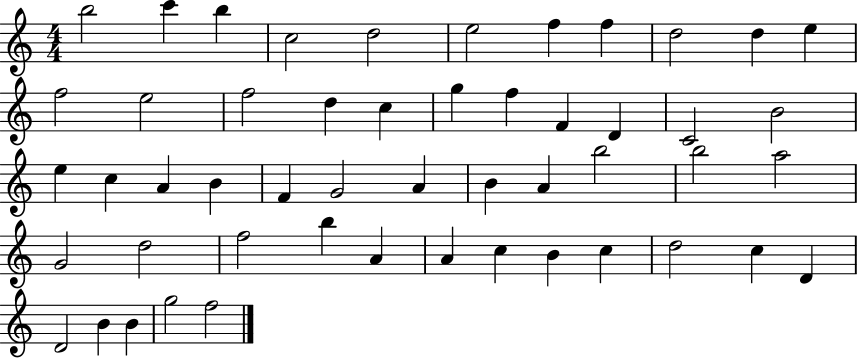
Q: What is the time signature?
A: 4/4